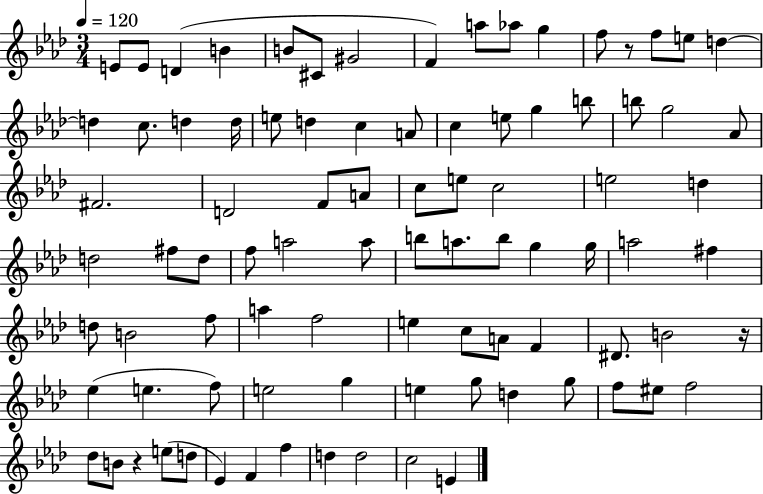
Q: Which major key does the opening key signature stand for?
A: Ab major